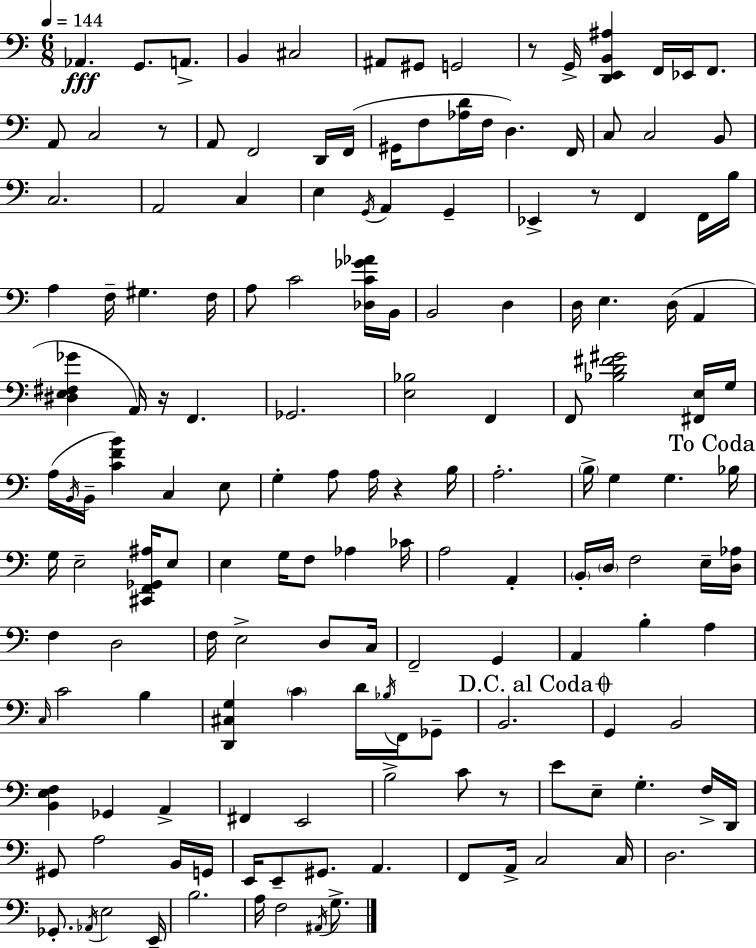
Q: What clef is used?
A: bass